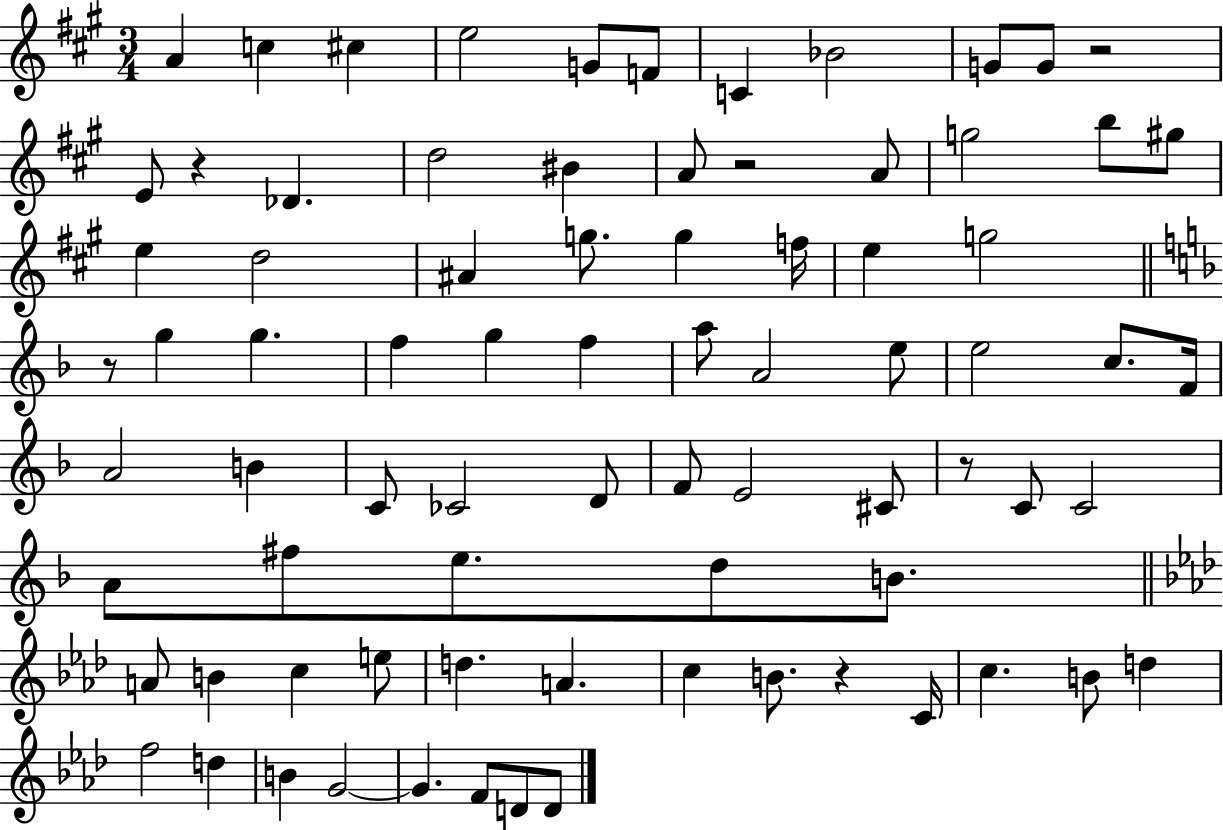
X:1
T:
M:3/4
L:1/8
K:A
A2 =c2 ^c2 | e4 =G =F | =C2 _B4 | =G =G z4 |
E z2 _D3 | d4 ^B2 | A z4 A | =g4 b ^g |
e2 d4 | ^A2 =g3/2 =g2 =f/2 | e2 =g4 ||
K:Dm
z g2 g3 | f2 g2 f2 | a A4 e | e4 c3/2 F/2 |
A4 =B2 | C _C4 D | F E4 ^C | z C C4 |
A ^f e3/2 d =B3/2 ||
K:Ab
=A =B2 c2 =e | =d3 =A3 | c2 =B3/2 z2 C/2 | c3 =B =d2 |
f4 =d2 | =B2 G4- | G3 F =D =D |]